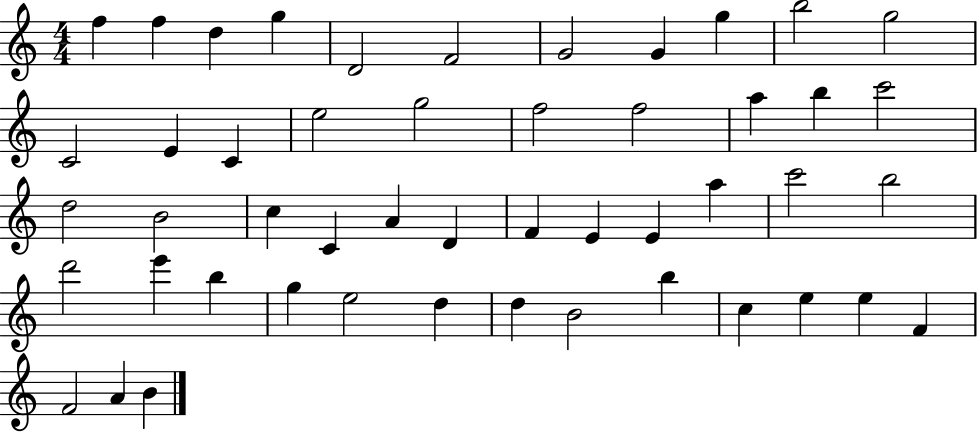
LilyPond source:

{
  \clef treble
  \numericTimeSignature
  \time 4/4
  \key c \major
  f''4 f''4 d''4 g''4 | d'2 f'2 | g'2 g'4 g''4 | b''2 g''2 | \break c'2 e'4 c'4 | e''2 g''2 | f''2 f''2 | a''4 b''4 c'''2 | \break d''2 b'2 | c''4 c'4 a'4 d'4 | f'4 e'4 e'4 a''4 | c'''2 b''2 | \break d'''2 e'''4 b''4 | g''4 e''2 d''4 | d''4 b'2 b''4 | c''4 e''4 e''4 f'4 | \break f'2 a'4 b'4 | \bar "|."
}